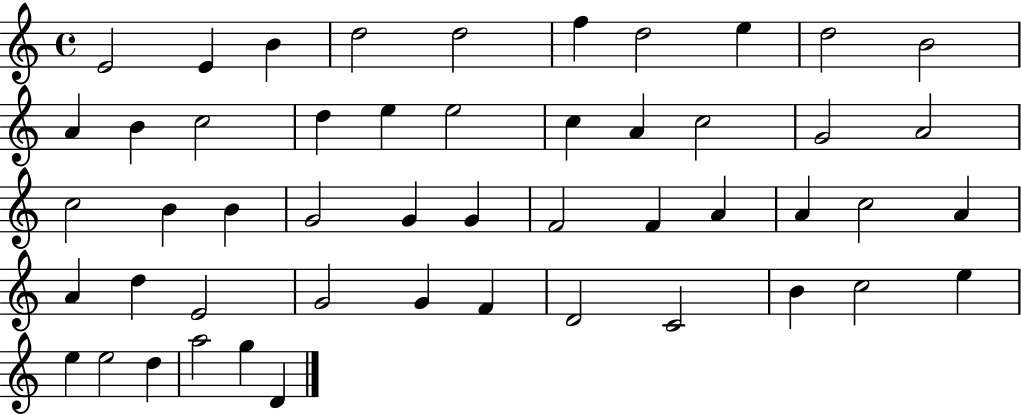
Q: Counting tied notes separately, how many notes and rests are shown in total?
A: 50